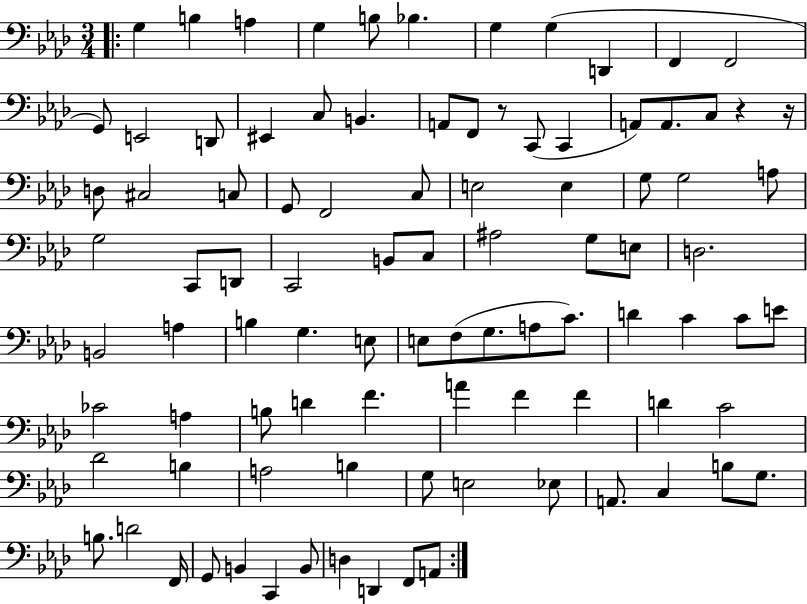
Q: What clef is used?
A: bass